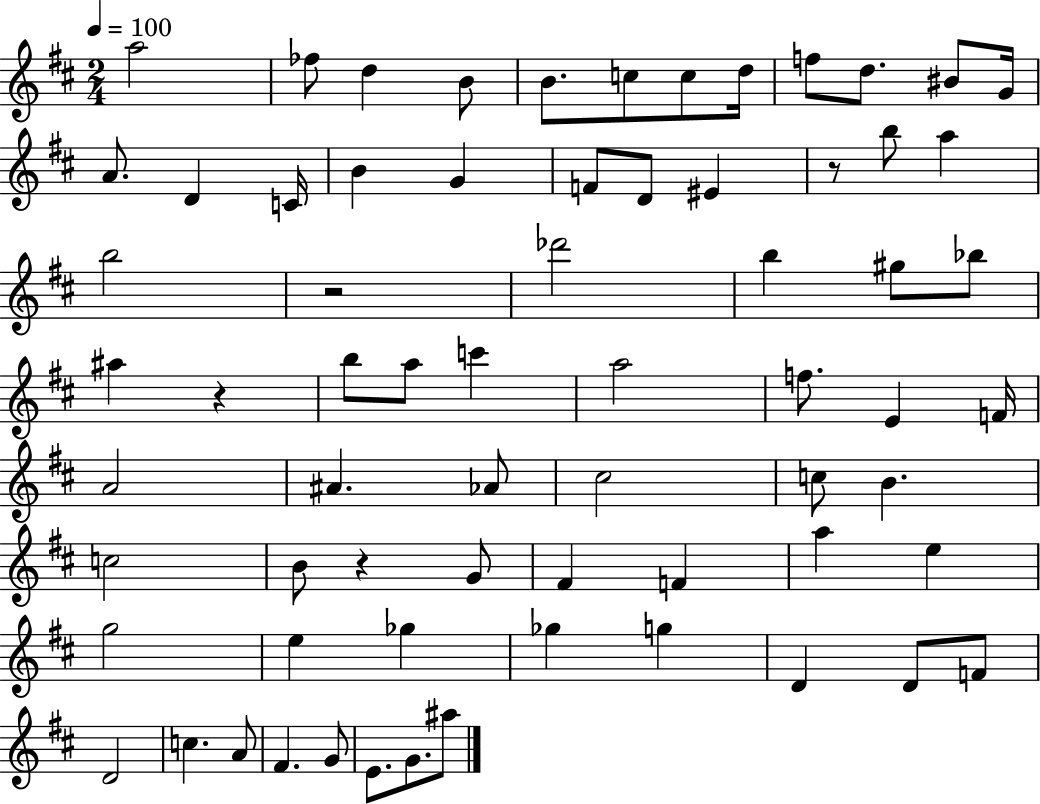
{
  \clef treble
  \numericTimeSignature
  \time 2/4
  \key d \major
  \tempo 4 = 100
  a''2 | fes''8 d''4 b'8 | b'8. c''8 c''8 d''16 | f''8 d''8. bis'8 g'16 | \break a'8. d'4 c'16 | b'4 g'4 | f'8 d'8 eis'4 | r8 b''8 a''4 | \break b''2 | r2 | des'''2 | b''4 gis''8 bes''8 | \break ais''4 r4 | b''8 a''8 c'''4 | a''2 | f''8. e'4 f'16 | \break a'2 | ais'4. aes'8 | cis''2 | c''8 b'4. | \break c''2 | b'8 r4 g'8 | fis'4 f'4 | a''4 e''4 | \break g''2 | e''4 ges''4 | ges''4 g''4 | d'4 d'8 f'8 | \break d'2 | c''4. a'8 | fis'4. g'8 | e'8. g'8. ais''8 | \break \bar "|."
}